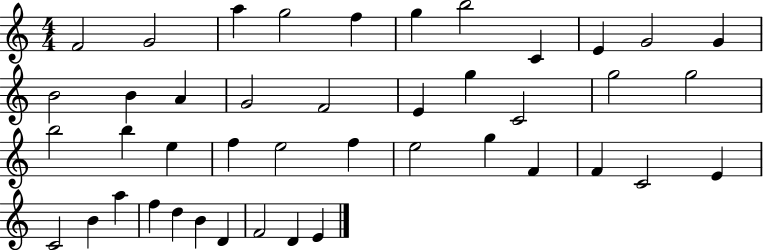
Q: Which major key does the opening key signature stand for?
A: C major